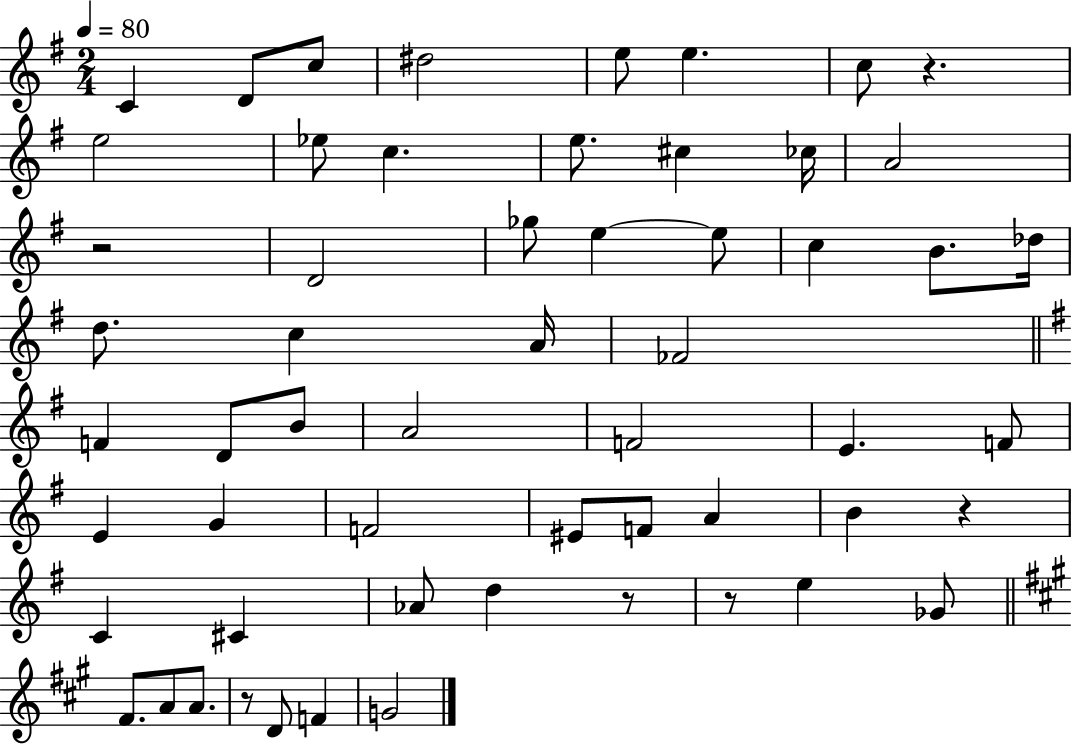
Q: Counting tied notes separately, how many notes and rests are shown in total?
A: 57